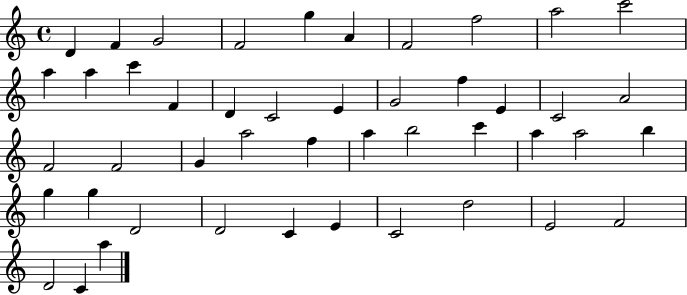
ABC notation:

X:1
T:
M:C
L:1/8
K:C
D2 F2 G4 | F4 g2 A2 | F4 f4 | a4 c'4 |
a2 a2 c'2 F2 | D2 C4 E2 | G4 f2 E2 | C4 A4 |
F4 F4 | G2 a4 f2 | a2 b4 c'2 | a2 a4 b2 |
g2 g2 D4 | D4 C2 E2 | C4 d4 | E4 F4 |
D4 C2 a2 |]